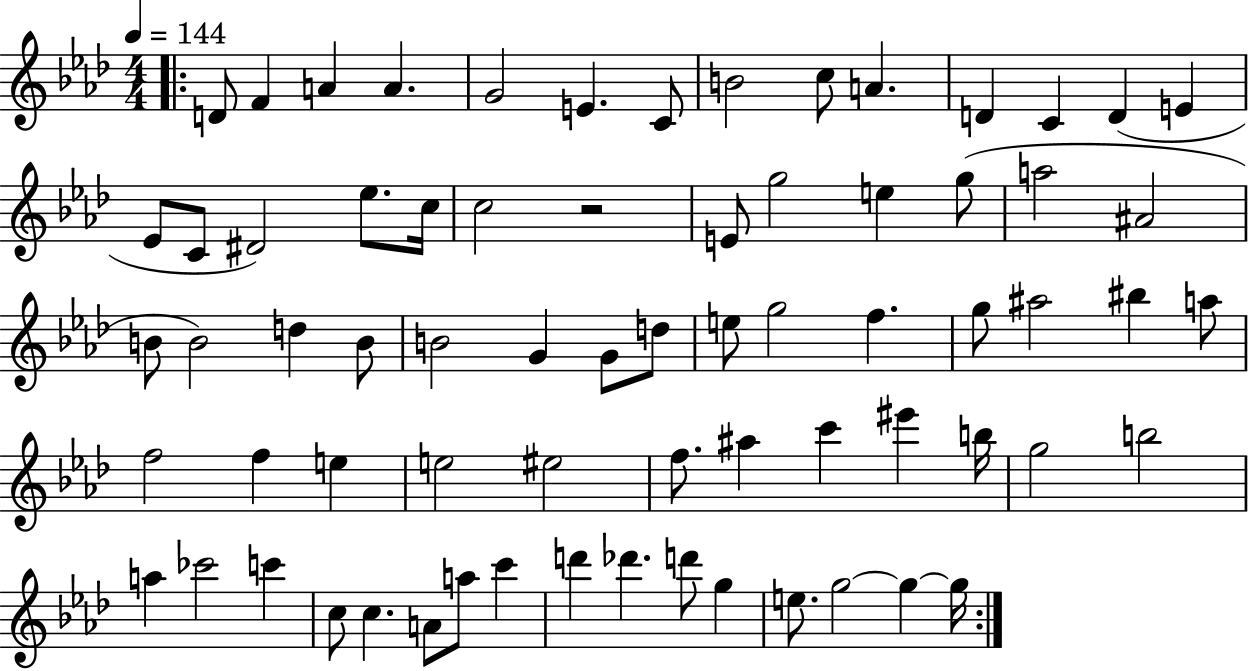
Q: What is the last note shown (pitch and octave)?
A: G5